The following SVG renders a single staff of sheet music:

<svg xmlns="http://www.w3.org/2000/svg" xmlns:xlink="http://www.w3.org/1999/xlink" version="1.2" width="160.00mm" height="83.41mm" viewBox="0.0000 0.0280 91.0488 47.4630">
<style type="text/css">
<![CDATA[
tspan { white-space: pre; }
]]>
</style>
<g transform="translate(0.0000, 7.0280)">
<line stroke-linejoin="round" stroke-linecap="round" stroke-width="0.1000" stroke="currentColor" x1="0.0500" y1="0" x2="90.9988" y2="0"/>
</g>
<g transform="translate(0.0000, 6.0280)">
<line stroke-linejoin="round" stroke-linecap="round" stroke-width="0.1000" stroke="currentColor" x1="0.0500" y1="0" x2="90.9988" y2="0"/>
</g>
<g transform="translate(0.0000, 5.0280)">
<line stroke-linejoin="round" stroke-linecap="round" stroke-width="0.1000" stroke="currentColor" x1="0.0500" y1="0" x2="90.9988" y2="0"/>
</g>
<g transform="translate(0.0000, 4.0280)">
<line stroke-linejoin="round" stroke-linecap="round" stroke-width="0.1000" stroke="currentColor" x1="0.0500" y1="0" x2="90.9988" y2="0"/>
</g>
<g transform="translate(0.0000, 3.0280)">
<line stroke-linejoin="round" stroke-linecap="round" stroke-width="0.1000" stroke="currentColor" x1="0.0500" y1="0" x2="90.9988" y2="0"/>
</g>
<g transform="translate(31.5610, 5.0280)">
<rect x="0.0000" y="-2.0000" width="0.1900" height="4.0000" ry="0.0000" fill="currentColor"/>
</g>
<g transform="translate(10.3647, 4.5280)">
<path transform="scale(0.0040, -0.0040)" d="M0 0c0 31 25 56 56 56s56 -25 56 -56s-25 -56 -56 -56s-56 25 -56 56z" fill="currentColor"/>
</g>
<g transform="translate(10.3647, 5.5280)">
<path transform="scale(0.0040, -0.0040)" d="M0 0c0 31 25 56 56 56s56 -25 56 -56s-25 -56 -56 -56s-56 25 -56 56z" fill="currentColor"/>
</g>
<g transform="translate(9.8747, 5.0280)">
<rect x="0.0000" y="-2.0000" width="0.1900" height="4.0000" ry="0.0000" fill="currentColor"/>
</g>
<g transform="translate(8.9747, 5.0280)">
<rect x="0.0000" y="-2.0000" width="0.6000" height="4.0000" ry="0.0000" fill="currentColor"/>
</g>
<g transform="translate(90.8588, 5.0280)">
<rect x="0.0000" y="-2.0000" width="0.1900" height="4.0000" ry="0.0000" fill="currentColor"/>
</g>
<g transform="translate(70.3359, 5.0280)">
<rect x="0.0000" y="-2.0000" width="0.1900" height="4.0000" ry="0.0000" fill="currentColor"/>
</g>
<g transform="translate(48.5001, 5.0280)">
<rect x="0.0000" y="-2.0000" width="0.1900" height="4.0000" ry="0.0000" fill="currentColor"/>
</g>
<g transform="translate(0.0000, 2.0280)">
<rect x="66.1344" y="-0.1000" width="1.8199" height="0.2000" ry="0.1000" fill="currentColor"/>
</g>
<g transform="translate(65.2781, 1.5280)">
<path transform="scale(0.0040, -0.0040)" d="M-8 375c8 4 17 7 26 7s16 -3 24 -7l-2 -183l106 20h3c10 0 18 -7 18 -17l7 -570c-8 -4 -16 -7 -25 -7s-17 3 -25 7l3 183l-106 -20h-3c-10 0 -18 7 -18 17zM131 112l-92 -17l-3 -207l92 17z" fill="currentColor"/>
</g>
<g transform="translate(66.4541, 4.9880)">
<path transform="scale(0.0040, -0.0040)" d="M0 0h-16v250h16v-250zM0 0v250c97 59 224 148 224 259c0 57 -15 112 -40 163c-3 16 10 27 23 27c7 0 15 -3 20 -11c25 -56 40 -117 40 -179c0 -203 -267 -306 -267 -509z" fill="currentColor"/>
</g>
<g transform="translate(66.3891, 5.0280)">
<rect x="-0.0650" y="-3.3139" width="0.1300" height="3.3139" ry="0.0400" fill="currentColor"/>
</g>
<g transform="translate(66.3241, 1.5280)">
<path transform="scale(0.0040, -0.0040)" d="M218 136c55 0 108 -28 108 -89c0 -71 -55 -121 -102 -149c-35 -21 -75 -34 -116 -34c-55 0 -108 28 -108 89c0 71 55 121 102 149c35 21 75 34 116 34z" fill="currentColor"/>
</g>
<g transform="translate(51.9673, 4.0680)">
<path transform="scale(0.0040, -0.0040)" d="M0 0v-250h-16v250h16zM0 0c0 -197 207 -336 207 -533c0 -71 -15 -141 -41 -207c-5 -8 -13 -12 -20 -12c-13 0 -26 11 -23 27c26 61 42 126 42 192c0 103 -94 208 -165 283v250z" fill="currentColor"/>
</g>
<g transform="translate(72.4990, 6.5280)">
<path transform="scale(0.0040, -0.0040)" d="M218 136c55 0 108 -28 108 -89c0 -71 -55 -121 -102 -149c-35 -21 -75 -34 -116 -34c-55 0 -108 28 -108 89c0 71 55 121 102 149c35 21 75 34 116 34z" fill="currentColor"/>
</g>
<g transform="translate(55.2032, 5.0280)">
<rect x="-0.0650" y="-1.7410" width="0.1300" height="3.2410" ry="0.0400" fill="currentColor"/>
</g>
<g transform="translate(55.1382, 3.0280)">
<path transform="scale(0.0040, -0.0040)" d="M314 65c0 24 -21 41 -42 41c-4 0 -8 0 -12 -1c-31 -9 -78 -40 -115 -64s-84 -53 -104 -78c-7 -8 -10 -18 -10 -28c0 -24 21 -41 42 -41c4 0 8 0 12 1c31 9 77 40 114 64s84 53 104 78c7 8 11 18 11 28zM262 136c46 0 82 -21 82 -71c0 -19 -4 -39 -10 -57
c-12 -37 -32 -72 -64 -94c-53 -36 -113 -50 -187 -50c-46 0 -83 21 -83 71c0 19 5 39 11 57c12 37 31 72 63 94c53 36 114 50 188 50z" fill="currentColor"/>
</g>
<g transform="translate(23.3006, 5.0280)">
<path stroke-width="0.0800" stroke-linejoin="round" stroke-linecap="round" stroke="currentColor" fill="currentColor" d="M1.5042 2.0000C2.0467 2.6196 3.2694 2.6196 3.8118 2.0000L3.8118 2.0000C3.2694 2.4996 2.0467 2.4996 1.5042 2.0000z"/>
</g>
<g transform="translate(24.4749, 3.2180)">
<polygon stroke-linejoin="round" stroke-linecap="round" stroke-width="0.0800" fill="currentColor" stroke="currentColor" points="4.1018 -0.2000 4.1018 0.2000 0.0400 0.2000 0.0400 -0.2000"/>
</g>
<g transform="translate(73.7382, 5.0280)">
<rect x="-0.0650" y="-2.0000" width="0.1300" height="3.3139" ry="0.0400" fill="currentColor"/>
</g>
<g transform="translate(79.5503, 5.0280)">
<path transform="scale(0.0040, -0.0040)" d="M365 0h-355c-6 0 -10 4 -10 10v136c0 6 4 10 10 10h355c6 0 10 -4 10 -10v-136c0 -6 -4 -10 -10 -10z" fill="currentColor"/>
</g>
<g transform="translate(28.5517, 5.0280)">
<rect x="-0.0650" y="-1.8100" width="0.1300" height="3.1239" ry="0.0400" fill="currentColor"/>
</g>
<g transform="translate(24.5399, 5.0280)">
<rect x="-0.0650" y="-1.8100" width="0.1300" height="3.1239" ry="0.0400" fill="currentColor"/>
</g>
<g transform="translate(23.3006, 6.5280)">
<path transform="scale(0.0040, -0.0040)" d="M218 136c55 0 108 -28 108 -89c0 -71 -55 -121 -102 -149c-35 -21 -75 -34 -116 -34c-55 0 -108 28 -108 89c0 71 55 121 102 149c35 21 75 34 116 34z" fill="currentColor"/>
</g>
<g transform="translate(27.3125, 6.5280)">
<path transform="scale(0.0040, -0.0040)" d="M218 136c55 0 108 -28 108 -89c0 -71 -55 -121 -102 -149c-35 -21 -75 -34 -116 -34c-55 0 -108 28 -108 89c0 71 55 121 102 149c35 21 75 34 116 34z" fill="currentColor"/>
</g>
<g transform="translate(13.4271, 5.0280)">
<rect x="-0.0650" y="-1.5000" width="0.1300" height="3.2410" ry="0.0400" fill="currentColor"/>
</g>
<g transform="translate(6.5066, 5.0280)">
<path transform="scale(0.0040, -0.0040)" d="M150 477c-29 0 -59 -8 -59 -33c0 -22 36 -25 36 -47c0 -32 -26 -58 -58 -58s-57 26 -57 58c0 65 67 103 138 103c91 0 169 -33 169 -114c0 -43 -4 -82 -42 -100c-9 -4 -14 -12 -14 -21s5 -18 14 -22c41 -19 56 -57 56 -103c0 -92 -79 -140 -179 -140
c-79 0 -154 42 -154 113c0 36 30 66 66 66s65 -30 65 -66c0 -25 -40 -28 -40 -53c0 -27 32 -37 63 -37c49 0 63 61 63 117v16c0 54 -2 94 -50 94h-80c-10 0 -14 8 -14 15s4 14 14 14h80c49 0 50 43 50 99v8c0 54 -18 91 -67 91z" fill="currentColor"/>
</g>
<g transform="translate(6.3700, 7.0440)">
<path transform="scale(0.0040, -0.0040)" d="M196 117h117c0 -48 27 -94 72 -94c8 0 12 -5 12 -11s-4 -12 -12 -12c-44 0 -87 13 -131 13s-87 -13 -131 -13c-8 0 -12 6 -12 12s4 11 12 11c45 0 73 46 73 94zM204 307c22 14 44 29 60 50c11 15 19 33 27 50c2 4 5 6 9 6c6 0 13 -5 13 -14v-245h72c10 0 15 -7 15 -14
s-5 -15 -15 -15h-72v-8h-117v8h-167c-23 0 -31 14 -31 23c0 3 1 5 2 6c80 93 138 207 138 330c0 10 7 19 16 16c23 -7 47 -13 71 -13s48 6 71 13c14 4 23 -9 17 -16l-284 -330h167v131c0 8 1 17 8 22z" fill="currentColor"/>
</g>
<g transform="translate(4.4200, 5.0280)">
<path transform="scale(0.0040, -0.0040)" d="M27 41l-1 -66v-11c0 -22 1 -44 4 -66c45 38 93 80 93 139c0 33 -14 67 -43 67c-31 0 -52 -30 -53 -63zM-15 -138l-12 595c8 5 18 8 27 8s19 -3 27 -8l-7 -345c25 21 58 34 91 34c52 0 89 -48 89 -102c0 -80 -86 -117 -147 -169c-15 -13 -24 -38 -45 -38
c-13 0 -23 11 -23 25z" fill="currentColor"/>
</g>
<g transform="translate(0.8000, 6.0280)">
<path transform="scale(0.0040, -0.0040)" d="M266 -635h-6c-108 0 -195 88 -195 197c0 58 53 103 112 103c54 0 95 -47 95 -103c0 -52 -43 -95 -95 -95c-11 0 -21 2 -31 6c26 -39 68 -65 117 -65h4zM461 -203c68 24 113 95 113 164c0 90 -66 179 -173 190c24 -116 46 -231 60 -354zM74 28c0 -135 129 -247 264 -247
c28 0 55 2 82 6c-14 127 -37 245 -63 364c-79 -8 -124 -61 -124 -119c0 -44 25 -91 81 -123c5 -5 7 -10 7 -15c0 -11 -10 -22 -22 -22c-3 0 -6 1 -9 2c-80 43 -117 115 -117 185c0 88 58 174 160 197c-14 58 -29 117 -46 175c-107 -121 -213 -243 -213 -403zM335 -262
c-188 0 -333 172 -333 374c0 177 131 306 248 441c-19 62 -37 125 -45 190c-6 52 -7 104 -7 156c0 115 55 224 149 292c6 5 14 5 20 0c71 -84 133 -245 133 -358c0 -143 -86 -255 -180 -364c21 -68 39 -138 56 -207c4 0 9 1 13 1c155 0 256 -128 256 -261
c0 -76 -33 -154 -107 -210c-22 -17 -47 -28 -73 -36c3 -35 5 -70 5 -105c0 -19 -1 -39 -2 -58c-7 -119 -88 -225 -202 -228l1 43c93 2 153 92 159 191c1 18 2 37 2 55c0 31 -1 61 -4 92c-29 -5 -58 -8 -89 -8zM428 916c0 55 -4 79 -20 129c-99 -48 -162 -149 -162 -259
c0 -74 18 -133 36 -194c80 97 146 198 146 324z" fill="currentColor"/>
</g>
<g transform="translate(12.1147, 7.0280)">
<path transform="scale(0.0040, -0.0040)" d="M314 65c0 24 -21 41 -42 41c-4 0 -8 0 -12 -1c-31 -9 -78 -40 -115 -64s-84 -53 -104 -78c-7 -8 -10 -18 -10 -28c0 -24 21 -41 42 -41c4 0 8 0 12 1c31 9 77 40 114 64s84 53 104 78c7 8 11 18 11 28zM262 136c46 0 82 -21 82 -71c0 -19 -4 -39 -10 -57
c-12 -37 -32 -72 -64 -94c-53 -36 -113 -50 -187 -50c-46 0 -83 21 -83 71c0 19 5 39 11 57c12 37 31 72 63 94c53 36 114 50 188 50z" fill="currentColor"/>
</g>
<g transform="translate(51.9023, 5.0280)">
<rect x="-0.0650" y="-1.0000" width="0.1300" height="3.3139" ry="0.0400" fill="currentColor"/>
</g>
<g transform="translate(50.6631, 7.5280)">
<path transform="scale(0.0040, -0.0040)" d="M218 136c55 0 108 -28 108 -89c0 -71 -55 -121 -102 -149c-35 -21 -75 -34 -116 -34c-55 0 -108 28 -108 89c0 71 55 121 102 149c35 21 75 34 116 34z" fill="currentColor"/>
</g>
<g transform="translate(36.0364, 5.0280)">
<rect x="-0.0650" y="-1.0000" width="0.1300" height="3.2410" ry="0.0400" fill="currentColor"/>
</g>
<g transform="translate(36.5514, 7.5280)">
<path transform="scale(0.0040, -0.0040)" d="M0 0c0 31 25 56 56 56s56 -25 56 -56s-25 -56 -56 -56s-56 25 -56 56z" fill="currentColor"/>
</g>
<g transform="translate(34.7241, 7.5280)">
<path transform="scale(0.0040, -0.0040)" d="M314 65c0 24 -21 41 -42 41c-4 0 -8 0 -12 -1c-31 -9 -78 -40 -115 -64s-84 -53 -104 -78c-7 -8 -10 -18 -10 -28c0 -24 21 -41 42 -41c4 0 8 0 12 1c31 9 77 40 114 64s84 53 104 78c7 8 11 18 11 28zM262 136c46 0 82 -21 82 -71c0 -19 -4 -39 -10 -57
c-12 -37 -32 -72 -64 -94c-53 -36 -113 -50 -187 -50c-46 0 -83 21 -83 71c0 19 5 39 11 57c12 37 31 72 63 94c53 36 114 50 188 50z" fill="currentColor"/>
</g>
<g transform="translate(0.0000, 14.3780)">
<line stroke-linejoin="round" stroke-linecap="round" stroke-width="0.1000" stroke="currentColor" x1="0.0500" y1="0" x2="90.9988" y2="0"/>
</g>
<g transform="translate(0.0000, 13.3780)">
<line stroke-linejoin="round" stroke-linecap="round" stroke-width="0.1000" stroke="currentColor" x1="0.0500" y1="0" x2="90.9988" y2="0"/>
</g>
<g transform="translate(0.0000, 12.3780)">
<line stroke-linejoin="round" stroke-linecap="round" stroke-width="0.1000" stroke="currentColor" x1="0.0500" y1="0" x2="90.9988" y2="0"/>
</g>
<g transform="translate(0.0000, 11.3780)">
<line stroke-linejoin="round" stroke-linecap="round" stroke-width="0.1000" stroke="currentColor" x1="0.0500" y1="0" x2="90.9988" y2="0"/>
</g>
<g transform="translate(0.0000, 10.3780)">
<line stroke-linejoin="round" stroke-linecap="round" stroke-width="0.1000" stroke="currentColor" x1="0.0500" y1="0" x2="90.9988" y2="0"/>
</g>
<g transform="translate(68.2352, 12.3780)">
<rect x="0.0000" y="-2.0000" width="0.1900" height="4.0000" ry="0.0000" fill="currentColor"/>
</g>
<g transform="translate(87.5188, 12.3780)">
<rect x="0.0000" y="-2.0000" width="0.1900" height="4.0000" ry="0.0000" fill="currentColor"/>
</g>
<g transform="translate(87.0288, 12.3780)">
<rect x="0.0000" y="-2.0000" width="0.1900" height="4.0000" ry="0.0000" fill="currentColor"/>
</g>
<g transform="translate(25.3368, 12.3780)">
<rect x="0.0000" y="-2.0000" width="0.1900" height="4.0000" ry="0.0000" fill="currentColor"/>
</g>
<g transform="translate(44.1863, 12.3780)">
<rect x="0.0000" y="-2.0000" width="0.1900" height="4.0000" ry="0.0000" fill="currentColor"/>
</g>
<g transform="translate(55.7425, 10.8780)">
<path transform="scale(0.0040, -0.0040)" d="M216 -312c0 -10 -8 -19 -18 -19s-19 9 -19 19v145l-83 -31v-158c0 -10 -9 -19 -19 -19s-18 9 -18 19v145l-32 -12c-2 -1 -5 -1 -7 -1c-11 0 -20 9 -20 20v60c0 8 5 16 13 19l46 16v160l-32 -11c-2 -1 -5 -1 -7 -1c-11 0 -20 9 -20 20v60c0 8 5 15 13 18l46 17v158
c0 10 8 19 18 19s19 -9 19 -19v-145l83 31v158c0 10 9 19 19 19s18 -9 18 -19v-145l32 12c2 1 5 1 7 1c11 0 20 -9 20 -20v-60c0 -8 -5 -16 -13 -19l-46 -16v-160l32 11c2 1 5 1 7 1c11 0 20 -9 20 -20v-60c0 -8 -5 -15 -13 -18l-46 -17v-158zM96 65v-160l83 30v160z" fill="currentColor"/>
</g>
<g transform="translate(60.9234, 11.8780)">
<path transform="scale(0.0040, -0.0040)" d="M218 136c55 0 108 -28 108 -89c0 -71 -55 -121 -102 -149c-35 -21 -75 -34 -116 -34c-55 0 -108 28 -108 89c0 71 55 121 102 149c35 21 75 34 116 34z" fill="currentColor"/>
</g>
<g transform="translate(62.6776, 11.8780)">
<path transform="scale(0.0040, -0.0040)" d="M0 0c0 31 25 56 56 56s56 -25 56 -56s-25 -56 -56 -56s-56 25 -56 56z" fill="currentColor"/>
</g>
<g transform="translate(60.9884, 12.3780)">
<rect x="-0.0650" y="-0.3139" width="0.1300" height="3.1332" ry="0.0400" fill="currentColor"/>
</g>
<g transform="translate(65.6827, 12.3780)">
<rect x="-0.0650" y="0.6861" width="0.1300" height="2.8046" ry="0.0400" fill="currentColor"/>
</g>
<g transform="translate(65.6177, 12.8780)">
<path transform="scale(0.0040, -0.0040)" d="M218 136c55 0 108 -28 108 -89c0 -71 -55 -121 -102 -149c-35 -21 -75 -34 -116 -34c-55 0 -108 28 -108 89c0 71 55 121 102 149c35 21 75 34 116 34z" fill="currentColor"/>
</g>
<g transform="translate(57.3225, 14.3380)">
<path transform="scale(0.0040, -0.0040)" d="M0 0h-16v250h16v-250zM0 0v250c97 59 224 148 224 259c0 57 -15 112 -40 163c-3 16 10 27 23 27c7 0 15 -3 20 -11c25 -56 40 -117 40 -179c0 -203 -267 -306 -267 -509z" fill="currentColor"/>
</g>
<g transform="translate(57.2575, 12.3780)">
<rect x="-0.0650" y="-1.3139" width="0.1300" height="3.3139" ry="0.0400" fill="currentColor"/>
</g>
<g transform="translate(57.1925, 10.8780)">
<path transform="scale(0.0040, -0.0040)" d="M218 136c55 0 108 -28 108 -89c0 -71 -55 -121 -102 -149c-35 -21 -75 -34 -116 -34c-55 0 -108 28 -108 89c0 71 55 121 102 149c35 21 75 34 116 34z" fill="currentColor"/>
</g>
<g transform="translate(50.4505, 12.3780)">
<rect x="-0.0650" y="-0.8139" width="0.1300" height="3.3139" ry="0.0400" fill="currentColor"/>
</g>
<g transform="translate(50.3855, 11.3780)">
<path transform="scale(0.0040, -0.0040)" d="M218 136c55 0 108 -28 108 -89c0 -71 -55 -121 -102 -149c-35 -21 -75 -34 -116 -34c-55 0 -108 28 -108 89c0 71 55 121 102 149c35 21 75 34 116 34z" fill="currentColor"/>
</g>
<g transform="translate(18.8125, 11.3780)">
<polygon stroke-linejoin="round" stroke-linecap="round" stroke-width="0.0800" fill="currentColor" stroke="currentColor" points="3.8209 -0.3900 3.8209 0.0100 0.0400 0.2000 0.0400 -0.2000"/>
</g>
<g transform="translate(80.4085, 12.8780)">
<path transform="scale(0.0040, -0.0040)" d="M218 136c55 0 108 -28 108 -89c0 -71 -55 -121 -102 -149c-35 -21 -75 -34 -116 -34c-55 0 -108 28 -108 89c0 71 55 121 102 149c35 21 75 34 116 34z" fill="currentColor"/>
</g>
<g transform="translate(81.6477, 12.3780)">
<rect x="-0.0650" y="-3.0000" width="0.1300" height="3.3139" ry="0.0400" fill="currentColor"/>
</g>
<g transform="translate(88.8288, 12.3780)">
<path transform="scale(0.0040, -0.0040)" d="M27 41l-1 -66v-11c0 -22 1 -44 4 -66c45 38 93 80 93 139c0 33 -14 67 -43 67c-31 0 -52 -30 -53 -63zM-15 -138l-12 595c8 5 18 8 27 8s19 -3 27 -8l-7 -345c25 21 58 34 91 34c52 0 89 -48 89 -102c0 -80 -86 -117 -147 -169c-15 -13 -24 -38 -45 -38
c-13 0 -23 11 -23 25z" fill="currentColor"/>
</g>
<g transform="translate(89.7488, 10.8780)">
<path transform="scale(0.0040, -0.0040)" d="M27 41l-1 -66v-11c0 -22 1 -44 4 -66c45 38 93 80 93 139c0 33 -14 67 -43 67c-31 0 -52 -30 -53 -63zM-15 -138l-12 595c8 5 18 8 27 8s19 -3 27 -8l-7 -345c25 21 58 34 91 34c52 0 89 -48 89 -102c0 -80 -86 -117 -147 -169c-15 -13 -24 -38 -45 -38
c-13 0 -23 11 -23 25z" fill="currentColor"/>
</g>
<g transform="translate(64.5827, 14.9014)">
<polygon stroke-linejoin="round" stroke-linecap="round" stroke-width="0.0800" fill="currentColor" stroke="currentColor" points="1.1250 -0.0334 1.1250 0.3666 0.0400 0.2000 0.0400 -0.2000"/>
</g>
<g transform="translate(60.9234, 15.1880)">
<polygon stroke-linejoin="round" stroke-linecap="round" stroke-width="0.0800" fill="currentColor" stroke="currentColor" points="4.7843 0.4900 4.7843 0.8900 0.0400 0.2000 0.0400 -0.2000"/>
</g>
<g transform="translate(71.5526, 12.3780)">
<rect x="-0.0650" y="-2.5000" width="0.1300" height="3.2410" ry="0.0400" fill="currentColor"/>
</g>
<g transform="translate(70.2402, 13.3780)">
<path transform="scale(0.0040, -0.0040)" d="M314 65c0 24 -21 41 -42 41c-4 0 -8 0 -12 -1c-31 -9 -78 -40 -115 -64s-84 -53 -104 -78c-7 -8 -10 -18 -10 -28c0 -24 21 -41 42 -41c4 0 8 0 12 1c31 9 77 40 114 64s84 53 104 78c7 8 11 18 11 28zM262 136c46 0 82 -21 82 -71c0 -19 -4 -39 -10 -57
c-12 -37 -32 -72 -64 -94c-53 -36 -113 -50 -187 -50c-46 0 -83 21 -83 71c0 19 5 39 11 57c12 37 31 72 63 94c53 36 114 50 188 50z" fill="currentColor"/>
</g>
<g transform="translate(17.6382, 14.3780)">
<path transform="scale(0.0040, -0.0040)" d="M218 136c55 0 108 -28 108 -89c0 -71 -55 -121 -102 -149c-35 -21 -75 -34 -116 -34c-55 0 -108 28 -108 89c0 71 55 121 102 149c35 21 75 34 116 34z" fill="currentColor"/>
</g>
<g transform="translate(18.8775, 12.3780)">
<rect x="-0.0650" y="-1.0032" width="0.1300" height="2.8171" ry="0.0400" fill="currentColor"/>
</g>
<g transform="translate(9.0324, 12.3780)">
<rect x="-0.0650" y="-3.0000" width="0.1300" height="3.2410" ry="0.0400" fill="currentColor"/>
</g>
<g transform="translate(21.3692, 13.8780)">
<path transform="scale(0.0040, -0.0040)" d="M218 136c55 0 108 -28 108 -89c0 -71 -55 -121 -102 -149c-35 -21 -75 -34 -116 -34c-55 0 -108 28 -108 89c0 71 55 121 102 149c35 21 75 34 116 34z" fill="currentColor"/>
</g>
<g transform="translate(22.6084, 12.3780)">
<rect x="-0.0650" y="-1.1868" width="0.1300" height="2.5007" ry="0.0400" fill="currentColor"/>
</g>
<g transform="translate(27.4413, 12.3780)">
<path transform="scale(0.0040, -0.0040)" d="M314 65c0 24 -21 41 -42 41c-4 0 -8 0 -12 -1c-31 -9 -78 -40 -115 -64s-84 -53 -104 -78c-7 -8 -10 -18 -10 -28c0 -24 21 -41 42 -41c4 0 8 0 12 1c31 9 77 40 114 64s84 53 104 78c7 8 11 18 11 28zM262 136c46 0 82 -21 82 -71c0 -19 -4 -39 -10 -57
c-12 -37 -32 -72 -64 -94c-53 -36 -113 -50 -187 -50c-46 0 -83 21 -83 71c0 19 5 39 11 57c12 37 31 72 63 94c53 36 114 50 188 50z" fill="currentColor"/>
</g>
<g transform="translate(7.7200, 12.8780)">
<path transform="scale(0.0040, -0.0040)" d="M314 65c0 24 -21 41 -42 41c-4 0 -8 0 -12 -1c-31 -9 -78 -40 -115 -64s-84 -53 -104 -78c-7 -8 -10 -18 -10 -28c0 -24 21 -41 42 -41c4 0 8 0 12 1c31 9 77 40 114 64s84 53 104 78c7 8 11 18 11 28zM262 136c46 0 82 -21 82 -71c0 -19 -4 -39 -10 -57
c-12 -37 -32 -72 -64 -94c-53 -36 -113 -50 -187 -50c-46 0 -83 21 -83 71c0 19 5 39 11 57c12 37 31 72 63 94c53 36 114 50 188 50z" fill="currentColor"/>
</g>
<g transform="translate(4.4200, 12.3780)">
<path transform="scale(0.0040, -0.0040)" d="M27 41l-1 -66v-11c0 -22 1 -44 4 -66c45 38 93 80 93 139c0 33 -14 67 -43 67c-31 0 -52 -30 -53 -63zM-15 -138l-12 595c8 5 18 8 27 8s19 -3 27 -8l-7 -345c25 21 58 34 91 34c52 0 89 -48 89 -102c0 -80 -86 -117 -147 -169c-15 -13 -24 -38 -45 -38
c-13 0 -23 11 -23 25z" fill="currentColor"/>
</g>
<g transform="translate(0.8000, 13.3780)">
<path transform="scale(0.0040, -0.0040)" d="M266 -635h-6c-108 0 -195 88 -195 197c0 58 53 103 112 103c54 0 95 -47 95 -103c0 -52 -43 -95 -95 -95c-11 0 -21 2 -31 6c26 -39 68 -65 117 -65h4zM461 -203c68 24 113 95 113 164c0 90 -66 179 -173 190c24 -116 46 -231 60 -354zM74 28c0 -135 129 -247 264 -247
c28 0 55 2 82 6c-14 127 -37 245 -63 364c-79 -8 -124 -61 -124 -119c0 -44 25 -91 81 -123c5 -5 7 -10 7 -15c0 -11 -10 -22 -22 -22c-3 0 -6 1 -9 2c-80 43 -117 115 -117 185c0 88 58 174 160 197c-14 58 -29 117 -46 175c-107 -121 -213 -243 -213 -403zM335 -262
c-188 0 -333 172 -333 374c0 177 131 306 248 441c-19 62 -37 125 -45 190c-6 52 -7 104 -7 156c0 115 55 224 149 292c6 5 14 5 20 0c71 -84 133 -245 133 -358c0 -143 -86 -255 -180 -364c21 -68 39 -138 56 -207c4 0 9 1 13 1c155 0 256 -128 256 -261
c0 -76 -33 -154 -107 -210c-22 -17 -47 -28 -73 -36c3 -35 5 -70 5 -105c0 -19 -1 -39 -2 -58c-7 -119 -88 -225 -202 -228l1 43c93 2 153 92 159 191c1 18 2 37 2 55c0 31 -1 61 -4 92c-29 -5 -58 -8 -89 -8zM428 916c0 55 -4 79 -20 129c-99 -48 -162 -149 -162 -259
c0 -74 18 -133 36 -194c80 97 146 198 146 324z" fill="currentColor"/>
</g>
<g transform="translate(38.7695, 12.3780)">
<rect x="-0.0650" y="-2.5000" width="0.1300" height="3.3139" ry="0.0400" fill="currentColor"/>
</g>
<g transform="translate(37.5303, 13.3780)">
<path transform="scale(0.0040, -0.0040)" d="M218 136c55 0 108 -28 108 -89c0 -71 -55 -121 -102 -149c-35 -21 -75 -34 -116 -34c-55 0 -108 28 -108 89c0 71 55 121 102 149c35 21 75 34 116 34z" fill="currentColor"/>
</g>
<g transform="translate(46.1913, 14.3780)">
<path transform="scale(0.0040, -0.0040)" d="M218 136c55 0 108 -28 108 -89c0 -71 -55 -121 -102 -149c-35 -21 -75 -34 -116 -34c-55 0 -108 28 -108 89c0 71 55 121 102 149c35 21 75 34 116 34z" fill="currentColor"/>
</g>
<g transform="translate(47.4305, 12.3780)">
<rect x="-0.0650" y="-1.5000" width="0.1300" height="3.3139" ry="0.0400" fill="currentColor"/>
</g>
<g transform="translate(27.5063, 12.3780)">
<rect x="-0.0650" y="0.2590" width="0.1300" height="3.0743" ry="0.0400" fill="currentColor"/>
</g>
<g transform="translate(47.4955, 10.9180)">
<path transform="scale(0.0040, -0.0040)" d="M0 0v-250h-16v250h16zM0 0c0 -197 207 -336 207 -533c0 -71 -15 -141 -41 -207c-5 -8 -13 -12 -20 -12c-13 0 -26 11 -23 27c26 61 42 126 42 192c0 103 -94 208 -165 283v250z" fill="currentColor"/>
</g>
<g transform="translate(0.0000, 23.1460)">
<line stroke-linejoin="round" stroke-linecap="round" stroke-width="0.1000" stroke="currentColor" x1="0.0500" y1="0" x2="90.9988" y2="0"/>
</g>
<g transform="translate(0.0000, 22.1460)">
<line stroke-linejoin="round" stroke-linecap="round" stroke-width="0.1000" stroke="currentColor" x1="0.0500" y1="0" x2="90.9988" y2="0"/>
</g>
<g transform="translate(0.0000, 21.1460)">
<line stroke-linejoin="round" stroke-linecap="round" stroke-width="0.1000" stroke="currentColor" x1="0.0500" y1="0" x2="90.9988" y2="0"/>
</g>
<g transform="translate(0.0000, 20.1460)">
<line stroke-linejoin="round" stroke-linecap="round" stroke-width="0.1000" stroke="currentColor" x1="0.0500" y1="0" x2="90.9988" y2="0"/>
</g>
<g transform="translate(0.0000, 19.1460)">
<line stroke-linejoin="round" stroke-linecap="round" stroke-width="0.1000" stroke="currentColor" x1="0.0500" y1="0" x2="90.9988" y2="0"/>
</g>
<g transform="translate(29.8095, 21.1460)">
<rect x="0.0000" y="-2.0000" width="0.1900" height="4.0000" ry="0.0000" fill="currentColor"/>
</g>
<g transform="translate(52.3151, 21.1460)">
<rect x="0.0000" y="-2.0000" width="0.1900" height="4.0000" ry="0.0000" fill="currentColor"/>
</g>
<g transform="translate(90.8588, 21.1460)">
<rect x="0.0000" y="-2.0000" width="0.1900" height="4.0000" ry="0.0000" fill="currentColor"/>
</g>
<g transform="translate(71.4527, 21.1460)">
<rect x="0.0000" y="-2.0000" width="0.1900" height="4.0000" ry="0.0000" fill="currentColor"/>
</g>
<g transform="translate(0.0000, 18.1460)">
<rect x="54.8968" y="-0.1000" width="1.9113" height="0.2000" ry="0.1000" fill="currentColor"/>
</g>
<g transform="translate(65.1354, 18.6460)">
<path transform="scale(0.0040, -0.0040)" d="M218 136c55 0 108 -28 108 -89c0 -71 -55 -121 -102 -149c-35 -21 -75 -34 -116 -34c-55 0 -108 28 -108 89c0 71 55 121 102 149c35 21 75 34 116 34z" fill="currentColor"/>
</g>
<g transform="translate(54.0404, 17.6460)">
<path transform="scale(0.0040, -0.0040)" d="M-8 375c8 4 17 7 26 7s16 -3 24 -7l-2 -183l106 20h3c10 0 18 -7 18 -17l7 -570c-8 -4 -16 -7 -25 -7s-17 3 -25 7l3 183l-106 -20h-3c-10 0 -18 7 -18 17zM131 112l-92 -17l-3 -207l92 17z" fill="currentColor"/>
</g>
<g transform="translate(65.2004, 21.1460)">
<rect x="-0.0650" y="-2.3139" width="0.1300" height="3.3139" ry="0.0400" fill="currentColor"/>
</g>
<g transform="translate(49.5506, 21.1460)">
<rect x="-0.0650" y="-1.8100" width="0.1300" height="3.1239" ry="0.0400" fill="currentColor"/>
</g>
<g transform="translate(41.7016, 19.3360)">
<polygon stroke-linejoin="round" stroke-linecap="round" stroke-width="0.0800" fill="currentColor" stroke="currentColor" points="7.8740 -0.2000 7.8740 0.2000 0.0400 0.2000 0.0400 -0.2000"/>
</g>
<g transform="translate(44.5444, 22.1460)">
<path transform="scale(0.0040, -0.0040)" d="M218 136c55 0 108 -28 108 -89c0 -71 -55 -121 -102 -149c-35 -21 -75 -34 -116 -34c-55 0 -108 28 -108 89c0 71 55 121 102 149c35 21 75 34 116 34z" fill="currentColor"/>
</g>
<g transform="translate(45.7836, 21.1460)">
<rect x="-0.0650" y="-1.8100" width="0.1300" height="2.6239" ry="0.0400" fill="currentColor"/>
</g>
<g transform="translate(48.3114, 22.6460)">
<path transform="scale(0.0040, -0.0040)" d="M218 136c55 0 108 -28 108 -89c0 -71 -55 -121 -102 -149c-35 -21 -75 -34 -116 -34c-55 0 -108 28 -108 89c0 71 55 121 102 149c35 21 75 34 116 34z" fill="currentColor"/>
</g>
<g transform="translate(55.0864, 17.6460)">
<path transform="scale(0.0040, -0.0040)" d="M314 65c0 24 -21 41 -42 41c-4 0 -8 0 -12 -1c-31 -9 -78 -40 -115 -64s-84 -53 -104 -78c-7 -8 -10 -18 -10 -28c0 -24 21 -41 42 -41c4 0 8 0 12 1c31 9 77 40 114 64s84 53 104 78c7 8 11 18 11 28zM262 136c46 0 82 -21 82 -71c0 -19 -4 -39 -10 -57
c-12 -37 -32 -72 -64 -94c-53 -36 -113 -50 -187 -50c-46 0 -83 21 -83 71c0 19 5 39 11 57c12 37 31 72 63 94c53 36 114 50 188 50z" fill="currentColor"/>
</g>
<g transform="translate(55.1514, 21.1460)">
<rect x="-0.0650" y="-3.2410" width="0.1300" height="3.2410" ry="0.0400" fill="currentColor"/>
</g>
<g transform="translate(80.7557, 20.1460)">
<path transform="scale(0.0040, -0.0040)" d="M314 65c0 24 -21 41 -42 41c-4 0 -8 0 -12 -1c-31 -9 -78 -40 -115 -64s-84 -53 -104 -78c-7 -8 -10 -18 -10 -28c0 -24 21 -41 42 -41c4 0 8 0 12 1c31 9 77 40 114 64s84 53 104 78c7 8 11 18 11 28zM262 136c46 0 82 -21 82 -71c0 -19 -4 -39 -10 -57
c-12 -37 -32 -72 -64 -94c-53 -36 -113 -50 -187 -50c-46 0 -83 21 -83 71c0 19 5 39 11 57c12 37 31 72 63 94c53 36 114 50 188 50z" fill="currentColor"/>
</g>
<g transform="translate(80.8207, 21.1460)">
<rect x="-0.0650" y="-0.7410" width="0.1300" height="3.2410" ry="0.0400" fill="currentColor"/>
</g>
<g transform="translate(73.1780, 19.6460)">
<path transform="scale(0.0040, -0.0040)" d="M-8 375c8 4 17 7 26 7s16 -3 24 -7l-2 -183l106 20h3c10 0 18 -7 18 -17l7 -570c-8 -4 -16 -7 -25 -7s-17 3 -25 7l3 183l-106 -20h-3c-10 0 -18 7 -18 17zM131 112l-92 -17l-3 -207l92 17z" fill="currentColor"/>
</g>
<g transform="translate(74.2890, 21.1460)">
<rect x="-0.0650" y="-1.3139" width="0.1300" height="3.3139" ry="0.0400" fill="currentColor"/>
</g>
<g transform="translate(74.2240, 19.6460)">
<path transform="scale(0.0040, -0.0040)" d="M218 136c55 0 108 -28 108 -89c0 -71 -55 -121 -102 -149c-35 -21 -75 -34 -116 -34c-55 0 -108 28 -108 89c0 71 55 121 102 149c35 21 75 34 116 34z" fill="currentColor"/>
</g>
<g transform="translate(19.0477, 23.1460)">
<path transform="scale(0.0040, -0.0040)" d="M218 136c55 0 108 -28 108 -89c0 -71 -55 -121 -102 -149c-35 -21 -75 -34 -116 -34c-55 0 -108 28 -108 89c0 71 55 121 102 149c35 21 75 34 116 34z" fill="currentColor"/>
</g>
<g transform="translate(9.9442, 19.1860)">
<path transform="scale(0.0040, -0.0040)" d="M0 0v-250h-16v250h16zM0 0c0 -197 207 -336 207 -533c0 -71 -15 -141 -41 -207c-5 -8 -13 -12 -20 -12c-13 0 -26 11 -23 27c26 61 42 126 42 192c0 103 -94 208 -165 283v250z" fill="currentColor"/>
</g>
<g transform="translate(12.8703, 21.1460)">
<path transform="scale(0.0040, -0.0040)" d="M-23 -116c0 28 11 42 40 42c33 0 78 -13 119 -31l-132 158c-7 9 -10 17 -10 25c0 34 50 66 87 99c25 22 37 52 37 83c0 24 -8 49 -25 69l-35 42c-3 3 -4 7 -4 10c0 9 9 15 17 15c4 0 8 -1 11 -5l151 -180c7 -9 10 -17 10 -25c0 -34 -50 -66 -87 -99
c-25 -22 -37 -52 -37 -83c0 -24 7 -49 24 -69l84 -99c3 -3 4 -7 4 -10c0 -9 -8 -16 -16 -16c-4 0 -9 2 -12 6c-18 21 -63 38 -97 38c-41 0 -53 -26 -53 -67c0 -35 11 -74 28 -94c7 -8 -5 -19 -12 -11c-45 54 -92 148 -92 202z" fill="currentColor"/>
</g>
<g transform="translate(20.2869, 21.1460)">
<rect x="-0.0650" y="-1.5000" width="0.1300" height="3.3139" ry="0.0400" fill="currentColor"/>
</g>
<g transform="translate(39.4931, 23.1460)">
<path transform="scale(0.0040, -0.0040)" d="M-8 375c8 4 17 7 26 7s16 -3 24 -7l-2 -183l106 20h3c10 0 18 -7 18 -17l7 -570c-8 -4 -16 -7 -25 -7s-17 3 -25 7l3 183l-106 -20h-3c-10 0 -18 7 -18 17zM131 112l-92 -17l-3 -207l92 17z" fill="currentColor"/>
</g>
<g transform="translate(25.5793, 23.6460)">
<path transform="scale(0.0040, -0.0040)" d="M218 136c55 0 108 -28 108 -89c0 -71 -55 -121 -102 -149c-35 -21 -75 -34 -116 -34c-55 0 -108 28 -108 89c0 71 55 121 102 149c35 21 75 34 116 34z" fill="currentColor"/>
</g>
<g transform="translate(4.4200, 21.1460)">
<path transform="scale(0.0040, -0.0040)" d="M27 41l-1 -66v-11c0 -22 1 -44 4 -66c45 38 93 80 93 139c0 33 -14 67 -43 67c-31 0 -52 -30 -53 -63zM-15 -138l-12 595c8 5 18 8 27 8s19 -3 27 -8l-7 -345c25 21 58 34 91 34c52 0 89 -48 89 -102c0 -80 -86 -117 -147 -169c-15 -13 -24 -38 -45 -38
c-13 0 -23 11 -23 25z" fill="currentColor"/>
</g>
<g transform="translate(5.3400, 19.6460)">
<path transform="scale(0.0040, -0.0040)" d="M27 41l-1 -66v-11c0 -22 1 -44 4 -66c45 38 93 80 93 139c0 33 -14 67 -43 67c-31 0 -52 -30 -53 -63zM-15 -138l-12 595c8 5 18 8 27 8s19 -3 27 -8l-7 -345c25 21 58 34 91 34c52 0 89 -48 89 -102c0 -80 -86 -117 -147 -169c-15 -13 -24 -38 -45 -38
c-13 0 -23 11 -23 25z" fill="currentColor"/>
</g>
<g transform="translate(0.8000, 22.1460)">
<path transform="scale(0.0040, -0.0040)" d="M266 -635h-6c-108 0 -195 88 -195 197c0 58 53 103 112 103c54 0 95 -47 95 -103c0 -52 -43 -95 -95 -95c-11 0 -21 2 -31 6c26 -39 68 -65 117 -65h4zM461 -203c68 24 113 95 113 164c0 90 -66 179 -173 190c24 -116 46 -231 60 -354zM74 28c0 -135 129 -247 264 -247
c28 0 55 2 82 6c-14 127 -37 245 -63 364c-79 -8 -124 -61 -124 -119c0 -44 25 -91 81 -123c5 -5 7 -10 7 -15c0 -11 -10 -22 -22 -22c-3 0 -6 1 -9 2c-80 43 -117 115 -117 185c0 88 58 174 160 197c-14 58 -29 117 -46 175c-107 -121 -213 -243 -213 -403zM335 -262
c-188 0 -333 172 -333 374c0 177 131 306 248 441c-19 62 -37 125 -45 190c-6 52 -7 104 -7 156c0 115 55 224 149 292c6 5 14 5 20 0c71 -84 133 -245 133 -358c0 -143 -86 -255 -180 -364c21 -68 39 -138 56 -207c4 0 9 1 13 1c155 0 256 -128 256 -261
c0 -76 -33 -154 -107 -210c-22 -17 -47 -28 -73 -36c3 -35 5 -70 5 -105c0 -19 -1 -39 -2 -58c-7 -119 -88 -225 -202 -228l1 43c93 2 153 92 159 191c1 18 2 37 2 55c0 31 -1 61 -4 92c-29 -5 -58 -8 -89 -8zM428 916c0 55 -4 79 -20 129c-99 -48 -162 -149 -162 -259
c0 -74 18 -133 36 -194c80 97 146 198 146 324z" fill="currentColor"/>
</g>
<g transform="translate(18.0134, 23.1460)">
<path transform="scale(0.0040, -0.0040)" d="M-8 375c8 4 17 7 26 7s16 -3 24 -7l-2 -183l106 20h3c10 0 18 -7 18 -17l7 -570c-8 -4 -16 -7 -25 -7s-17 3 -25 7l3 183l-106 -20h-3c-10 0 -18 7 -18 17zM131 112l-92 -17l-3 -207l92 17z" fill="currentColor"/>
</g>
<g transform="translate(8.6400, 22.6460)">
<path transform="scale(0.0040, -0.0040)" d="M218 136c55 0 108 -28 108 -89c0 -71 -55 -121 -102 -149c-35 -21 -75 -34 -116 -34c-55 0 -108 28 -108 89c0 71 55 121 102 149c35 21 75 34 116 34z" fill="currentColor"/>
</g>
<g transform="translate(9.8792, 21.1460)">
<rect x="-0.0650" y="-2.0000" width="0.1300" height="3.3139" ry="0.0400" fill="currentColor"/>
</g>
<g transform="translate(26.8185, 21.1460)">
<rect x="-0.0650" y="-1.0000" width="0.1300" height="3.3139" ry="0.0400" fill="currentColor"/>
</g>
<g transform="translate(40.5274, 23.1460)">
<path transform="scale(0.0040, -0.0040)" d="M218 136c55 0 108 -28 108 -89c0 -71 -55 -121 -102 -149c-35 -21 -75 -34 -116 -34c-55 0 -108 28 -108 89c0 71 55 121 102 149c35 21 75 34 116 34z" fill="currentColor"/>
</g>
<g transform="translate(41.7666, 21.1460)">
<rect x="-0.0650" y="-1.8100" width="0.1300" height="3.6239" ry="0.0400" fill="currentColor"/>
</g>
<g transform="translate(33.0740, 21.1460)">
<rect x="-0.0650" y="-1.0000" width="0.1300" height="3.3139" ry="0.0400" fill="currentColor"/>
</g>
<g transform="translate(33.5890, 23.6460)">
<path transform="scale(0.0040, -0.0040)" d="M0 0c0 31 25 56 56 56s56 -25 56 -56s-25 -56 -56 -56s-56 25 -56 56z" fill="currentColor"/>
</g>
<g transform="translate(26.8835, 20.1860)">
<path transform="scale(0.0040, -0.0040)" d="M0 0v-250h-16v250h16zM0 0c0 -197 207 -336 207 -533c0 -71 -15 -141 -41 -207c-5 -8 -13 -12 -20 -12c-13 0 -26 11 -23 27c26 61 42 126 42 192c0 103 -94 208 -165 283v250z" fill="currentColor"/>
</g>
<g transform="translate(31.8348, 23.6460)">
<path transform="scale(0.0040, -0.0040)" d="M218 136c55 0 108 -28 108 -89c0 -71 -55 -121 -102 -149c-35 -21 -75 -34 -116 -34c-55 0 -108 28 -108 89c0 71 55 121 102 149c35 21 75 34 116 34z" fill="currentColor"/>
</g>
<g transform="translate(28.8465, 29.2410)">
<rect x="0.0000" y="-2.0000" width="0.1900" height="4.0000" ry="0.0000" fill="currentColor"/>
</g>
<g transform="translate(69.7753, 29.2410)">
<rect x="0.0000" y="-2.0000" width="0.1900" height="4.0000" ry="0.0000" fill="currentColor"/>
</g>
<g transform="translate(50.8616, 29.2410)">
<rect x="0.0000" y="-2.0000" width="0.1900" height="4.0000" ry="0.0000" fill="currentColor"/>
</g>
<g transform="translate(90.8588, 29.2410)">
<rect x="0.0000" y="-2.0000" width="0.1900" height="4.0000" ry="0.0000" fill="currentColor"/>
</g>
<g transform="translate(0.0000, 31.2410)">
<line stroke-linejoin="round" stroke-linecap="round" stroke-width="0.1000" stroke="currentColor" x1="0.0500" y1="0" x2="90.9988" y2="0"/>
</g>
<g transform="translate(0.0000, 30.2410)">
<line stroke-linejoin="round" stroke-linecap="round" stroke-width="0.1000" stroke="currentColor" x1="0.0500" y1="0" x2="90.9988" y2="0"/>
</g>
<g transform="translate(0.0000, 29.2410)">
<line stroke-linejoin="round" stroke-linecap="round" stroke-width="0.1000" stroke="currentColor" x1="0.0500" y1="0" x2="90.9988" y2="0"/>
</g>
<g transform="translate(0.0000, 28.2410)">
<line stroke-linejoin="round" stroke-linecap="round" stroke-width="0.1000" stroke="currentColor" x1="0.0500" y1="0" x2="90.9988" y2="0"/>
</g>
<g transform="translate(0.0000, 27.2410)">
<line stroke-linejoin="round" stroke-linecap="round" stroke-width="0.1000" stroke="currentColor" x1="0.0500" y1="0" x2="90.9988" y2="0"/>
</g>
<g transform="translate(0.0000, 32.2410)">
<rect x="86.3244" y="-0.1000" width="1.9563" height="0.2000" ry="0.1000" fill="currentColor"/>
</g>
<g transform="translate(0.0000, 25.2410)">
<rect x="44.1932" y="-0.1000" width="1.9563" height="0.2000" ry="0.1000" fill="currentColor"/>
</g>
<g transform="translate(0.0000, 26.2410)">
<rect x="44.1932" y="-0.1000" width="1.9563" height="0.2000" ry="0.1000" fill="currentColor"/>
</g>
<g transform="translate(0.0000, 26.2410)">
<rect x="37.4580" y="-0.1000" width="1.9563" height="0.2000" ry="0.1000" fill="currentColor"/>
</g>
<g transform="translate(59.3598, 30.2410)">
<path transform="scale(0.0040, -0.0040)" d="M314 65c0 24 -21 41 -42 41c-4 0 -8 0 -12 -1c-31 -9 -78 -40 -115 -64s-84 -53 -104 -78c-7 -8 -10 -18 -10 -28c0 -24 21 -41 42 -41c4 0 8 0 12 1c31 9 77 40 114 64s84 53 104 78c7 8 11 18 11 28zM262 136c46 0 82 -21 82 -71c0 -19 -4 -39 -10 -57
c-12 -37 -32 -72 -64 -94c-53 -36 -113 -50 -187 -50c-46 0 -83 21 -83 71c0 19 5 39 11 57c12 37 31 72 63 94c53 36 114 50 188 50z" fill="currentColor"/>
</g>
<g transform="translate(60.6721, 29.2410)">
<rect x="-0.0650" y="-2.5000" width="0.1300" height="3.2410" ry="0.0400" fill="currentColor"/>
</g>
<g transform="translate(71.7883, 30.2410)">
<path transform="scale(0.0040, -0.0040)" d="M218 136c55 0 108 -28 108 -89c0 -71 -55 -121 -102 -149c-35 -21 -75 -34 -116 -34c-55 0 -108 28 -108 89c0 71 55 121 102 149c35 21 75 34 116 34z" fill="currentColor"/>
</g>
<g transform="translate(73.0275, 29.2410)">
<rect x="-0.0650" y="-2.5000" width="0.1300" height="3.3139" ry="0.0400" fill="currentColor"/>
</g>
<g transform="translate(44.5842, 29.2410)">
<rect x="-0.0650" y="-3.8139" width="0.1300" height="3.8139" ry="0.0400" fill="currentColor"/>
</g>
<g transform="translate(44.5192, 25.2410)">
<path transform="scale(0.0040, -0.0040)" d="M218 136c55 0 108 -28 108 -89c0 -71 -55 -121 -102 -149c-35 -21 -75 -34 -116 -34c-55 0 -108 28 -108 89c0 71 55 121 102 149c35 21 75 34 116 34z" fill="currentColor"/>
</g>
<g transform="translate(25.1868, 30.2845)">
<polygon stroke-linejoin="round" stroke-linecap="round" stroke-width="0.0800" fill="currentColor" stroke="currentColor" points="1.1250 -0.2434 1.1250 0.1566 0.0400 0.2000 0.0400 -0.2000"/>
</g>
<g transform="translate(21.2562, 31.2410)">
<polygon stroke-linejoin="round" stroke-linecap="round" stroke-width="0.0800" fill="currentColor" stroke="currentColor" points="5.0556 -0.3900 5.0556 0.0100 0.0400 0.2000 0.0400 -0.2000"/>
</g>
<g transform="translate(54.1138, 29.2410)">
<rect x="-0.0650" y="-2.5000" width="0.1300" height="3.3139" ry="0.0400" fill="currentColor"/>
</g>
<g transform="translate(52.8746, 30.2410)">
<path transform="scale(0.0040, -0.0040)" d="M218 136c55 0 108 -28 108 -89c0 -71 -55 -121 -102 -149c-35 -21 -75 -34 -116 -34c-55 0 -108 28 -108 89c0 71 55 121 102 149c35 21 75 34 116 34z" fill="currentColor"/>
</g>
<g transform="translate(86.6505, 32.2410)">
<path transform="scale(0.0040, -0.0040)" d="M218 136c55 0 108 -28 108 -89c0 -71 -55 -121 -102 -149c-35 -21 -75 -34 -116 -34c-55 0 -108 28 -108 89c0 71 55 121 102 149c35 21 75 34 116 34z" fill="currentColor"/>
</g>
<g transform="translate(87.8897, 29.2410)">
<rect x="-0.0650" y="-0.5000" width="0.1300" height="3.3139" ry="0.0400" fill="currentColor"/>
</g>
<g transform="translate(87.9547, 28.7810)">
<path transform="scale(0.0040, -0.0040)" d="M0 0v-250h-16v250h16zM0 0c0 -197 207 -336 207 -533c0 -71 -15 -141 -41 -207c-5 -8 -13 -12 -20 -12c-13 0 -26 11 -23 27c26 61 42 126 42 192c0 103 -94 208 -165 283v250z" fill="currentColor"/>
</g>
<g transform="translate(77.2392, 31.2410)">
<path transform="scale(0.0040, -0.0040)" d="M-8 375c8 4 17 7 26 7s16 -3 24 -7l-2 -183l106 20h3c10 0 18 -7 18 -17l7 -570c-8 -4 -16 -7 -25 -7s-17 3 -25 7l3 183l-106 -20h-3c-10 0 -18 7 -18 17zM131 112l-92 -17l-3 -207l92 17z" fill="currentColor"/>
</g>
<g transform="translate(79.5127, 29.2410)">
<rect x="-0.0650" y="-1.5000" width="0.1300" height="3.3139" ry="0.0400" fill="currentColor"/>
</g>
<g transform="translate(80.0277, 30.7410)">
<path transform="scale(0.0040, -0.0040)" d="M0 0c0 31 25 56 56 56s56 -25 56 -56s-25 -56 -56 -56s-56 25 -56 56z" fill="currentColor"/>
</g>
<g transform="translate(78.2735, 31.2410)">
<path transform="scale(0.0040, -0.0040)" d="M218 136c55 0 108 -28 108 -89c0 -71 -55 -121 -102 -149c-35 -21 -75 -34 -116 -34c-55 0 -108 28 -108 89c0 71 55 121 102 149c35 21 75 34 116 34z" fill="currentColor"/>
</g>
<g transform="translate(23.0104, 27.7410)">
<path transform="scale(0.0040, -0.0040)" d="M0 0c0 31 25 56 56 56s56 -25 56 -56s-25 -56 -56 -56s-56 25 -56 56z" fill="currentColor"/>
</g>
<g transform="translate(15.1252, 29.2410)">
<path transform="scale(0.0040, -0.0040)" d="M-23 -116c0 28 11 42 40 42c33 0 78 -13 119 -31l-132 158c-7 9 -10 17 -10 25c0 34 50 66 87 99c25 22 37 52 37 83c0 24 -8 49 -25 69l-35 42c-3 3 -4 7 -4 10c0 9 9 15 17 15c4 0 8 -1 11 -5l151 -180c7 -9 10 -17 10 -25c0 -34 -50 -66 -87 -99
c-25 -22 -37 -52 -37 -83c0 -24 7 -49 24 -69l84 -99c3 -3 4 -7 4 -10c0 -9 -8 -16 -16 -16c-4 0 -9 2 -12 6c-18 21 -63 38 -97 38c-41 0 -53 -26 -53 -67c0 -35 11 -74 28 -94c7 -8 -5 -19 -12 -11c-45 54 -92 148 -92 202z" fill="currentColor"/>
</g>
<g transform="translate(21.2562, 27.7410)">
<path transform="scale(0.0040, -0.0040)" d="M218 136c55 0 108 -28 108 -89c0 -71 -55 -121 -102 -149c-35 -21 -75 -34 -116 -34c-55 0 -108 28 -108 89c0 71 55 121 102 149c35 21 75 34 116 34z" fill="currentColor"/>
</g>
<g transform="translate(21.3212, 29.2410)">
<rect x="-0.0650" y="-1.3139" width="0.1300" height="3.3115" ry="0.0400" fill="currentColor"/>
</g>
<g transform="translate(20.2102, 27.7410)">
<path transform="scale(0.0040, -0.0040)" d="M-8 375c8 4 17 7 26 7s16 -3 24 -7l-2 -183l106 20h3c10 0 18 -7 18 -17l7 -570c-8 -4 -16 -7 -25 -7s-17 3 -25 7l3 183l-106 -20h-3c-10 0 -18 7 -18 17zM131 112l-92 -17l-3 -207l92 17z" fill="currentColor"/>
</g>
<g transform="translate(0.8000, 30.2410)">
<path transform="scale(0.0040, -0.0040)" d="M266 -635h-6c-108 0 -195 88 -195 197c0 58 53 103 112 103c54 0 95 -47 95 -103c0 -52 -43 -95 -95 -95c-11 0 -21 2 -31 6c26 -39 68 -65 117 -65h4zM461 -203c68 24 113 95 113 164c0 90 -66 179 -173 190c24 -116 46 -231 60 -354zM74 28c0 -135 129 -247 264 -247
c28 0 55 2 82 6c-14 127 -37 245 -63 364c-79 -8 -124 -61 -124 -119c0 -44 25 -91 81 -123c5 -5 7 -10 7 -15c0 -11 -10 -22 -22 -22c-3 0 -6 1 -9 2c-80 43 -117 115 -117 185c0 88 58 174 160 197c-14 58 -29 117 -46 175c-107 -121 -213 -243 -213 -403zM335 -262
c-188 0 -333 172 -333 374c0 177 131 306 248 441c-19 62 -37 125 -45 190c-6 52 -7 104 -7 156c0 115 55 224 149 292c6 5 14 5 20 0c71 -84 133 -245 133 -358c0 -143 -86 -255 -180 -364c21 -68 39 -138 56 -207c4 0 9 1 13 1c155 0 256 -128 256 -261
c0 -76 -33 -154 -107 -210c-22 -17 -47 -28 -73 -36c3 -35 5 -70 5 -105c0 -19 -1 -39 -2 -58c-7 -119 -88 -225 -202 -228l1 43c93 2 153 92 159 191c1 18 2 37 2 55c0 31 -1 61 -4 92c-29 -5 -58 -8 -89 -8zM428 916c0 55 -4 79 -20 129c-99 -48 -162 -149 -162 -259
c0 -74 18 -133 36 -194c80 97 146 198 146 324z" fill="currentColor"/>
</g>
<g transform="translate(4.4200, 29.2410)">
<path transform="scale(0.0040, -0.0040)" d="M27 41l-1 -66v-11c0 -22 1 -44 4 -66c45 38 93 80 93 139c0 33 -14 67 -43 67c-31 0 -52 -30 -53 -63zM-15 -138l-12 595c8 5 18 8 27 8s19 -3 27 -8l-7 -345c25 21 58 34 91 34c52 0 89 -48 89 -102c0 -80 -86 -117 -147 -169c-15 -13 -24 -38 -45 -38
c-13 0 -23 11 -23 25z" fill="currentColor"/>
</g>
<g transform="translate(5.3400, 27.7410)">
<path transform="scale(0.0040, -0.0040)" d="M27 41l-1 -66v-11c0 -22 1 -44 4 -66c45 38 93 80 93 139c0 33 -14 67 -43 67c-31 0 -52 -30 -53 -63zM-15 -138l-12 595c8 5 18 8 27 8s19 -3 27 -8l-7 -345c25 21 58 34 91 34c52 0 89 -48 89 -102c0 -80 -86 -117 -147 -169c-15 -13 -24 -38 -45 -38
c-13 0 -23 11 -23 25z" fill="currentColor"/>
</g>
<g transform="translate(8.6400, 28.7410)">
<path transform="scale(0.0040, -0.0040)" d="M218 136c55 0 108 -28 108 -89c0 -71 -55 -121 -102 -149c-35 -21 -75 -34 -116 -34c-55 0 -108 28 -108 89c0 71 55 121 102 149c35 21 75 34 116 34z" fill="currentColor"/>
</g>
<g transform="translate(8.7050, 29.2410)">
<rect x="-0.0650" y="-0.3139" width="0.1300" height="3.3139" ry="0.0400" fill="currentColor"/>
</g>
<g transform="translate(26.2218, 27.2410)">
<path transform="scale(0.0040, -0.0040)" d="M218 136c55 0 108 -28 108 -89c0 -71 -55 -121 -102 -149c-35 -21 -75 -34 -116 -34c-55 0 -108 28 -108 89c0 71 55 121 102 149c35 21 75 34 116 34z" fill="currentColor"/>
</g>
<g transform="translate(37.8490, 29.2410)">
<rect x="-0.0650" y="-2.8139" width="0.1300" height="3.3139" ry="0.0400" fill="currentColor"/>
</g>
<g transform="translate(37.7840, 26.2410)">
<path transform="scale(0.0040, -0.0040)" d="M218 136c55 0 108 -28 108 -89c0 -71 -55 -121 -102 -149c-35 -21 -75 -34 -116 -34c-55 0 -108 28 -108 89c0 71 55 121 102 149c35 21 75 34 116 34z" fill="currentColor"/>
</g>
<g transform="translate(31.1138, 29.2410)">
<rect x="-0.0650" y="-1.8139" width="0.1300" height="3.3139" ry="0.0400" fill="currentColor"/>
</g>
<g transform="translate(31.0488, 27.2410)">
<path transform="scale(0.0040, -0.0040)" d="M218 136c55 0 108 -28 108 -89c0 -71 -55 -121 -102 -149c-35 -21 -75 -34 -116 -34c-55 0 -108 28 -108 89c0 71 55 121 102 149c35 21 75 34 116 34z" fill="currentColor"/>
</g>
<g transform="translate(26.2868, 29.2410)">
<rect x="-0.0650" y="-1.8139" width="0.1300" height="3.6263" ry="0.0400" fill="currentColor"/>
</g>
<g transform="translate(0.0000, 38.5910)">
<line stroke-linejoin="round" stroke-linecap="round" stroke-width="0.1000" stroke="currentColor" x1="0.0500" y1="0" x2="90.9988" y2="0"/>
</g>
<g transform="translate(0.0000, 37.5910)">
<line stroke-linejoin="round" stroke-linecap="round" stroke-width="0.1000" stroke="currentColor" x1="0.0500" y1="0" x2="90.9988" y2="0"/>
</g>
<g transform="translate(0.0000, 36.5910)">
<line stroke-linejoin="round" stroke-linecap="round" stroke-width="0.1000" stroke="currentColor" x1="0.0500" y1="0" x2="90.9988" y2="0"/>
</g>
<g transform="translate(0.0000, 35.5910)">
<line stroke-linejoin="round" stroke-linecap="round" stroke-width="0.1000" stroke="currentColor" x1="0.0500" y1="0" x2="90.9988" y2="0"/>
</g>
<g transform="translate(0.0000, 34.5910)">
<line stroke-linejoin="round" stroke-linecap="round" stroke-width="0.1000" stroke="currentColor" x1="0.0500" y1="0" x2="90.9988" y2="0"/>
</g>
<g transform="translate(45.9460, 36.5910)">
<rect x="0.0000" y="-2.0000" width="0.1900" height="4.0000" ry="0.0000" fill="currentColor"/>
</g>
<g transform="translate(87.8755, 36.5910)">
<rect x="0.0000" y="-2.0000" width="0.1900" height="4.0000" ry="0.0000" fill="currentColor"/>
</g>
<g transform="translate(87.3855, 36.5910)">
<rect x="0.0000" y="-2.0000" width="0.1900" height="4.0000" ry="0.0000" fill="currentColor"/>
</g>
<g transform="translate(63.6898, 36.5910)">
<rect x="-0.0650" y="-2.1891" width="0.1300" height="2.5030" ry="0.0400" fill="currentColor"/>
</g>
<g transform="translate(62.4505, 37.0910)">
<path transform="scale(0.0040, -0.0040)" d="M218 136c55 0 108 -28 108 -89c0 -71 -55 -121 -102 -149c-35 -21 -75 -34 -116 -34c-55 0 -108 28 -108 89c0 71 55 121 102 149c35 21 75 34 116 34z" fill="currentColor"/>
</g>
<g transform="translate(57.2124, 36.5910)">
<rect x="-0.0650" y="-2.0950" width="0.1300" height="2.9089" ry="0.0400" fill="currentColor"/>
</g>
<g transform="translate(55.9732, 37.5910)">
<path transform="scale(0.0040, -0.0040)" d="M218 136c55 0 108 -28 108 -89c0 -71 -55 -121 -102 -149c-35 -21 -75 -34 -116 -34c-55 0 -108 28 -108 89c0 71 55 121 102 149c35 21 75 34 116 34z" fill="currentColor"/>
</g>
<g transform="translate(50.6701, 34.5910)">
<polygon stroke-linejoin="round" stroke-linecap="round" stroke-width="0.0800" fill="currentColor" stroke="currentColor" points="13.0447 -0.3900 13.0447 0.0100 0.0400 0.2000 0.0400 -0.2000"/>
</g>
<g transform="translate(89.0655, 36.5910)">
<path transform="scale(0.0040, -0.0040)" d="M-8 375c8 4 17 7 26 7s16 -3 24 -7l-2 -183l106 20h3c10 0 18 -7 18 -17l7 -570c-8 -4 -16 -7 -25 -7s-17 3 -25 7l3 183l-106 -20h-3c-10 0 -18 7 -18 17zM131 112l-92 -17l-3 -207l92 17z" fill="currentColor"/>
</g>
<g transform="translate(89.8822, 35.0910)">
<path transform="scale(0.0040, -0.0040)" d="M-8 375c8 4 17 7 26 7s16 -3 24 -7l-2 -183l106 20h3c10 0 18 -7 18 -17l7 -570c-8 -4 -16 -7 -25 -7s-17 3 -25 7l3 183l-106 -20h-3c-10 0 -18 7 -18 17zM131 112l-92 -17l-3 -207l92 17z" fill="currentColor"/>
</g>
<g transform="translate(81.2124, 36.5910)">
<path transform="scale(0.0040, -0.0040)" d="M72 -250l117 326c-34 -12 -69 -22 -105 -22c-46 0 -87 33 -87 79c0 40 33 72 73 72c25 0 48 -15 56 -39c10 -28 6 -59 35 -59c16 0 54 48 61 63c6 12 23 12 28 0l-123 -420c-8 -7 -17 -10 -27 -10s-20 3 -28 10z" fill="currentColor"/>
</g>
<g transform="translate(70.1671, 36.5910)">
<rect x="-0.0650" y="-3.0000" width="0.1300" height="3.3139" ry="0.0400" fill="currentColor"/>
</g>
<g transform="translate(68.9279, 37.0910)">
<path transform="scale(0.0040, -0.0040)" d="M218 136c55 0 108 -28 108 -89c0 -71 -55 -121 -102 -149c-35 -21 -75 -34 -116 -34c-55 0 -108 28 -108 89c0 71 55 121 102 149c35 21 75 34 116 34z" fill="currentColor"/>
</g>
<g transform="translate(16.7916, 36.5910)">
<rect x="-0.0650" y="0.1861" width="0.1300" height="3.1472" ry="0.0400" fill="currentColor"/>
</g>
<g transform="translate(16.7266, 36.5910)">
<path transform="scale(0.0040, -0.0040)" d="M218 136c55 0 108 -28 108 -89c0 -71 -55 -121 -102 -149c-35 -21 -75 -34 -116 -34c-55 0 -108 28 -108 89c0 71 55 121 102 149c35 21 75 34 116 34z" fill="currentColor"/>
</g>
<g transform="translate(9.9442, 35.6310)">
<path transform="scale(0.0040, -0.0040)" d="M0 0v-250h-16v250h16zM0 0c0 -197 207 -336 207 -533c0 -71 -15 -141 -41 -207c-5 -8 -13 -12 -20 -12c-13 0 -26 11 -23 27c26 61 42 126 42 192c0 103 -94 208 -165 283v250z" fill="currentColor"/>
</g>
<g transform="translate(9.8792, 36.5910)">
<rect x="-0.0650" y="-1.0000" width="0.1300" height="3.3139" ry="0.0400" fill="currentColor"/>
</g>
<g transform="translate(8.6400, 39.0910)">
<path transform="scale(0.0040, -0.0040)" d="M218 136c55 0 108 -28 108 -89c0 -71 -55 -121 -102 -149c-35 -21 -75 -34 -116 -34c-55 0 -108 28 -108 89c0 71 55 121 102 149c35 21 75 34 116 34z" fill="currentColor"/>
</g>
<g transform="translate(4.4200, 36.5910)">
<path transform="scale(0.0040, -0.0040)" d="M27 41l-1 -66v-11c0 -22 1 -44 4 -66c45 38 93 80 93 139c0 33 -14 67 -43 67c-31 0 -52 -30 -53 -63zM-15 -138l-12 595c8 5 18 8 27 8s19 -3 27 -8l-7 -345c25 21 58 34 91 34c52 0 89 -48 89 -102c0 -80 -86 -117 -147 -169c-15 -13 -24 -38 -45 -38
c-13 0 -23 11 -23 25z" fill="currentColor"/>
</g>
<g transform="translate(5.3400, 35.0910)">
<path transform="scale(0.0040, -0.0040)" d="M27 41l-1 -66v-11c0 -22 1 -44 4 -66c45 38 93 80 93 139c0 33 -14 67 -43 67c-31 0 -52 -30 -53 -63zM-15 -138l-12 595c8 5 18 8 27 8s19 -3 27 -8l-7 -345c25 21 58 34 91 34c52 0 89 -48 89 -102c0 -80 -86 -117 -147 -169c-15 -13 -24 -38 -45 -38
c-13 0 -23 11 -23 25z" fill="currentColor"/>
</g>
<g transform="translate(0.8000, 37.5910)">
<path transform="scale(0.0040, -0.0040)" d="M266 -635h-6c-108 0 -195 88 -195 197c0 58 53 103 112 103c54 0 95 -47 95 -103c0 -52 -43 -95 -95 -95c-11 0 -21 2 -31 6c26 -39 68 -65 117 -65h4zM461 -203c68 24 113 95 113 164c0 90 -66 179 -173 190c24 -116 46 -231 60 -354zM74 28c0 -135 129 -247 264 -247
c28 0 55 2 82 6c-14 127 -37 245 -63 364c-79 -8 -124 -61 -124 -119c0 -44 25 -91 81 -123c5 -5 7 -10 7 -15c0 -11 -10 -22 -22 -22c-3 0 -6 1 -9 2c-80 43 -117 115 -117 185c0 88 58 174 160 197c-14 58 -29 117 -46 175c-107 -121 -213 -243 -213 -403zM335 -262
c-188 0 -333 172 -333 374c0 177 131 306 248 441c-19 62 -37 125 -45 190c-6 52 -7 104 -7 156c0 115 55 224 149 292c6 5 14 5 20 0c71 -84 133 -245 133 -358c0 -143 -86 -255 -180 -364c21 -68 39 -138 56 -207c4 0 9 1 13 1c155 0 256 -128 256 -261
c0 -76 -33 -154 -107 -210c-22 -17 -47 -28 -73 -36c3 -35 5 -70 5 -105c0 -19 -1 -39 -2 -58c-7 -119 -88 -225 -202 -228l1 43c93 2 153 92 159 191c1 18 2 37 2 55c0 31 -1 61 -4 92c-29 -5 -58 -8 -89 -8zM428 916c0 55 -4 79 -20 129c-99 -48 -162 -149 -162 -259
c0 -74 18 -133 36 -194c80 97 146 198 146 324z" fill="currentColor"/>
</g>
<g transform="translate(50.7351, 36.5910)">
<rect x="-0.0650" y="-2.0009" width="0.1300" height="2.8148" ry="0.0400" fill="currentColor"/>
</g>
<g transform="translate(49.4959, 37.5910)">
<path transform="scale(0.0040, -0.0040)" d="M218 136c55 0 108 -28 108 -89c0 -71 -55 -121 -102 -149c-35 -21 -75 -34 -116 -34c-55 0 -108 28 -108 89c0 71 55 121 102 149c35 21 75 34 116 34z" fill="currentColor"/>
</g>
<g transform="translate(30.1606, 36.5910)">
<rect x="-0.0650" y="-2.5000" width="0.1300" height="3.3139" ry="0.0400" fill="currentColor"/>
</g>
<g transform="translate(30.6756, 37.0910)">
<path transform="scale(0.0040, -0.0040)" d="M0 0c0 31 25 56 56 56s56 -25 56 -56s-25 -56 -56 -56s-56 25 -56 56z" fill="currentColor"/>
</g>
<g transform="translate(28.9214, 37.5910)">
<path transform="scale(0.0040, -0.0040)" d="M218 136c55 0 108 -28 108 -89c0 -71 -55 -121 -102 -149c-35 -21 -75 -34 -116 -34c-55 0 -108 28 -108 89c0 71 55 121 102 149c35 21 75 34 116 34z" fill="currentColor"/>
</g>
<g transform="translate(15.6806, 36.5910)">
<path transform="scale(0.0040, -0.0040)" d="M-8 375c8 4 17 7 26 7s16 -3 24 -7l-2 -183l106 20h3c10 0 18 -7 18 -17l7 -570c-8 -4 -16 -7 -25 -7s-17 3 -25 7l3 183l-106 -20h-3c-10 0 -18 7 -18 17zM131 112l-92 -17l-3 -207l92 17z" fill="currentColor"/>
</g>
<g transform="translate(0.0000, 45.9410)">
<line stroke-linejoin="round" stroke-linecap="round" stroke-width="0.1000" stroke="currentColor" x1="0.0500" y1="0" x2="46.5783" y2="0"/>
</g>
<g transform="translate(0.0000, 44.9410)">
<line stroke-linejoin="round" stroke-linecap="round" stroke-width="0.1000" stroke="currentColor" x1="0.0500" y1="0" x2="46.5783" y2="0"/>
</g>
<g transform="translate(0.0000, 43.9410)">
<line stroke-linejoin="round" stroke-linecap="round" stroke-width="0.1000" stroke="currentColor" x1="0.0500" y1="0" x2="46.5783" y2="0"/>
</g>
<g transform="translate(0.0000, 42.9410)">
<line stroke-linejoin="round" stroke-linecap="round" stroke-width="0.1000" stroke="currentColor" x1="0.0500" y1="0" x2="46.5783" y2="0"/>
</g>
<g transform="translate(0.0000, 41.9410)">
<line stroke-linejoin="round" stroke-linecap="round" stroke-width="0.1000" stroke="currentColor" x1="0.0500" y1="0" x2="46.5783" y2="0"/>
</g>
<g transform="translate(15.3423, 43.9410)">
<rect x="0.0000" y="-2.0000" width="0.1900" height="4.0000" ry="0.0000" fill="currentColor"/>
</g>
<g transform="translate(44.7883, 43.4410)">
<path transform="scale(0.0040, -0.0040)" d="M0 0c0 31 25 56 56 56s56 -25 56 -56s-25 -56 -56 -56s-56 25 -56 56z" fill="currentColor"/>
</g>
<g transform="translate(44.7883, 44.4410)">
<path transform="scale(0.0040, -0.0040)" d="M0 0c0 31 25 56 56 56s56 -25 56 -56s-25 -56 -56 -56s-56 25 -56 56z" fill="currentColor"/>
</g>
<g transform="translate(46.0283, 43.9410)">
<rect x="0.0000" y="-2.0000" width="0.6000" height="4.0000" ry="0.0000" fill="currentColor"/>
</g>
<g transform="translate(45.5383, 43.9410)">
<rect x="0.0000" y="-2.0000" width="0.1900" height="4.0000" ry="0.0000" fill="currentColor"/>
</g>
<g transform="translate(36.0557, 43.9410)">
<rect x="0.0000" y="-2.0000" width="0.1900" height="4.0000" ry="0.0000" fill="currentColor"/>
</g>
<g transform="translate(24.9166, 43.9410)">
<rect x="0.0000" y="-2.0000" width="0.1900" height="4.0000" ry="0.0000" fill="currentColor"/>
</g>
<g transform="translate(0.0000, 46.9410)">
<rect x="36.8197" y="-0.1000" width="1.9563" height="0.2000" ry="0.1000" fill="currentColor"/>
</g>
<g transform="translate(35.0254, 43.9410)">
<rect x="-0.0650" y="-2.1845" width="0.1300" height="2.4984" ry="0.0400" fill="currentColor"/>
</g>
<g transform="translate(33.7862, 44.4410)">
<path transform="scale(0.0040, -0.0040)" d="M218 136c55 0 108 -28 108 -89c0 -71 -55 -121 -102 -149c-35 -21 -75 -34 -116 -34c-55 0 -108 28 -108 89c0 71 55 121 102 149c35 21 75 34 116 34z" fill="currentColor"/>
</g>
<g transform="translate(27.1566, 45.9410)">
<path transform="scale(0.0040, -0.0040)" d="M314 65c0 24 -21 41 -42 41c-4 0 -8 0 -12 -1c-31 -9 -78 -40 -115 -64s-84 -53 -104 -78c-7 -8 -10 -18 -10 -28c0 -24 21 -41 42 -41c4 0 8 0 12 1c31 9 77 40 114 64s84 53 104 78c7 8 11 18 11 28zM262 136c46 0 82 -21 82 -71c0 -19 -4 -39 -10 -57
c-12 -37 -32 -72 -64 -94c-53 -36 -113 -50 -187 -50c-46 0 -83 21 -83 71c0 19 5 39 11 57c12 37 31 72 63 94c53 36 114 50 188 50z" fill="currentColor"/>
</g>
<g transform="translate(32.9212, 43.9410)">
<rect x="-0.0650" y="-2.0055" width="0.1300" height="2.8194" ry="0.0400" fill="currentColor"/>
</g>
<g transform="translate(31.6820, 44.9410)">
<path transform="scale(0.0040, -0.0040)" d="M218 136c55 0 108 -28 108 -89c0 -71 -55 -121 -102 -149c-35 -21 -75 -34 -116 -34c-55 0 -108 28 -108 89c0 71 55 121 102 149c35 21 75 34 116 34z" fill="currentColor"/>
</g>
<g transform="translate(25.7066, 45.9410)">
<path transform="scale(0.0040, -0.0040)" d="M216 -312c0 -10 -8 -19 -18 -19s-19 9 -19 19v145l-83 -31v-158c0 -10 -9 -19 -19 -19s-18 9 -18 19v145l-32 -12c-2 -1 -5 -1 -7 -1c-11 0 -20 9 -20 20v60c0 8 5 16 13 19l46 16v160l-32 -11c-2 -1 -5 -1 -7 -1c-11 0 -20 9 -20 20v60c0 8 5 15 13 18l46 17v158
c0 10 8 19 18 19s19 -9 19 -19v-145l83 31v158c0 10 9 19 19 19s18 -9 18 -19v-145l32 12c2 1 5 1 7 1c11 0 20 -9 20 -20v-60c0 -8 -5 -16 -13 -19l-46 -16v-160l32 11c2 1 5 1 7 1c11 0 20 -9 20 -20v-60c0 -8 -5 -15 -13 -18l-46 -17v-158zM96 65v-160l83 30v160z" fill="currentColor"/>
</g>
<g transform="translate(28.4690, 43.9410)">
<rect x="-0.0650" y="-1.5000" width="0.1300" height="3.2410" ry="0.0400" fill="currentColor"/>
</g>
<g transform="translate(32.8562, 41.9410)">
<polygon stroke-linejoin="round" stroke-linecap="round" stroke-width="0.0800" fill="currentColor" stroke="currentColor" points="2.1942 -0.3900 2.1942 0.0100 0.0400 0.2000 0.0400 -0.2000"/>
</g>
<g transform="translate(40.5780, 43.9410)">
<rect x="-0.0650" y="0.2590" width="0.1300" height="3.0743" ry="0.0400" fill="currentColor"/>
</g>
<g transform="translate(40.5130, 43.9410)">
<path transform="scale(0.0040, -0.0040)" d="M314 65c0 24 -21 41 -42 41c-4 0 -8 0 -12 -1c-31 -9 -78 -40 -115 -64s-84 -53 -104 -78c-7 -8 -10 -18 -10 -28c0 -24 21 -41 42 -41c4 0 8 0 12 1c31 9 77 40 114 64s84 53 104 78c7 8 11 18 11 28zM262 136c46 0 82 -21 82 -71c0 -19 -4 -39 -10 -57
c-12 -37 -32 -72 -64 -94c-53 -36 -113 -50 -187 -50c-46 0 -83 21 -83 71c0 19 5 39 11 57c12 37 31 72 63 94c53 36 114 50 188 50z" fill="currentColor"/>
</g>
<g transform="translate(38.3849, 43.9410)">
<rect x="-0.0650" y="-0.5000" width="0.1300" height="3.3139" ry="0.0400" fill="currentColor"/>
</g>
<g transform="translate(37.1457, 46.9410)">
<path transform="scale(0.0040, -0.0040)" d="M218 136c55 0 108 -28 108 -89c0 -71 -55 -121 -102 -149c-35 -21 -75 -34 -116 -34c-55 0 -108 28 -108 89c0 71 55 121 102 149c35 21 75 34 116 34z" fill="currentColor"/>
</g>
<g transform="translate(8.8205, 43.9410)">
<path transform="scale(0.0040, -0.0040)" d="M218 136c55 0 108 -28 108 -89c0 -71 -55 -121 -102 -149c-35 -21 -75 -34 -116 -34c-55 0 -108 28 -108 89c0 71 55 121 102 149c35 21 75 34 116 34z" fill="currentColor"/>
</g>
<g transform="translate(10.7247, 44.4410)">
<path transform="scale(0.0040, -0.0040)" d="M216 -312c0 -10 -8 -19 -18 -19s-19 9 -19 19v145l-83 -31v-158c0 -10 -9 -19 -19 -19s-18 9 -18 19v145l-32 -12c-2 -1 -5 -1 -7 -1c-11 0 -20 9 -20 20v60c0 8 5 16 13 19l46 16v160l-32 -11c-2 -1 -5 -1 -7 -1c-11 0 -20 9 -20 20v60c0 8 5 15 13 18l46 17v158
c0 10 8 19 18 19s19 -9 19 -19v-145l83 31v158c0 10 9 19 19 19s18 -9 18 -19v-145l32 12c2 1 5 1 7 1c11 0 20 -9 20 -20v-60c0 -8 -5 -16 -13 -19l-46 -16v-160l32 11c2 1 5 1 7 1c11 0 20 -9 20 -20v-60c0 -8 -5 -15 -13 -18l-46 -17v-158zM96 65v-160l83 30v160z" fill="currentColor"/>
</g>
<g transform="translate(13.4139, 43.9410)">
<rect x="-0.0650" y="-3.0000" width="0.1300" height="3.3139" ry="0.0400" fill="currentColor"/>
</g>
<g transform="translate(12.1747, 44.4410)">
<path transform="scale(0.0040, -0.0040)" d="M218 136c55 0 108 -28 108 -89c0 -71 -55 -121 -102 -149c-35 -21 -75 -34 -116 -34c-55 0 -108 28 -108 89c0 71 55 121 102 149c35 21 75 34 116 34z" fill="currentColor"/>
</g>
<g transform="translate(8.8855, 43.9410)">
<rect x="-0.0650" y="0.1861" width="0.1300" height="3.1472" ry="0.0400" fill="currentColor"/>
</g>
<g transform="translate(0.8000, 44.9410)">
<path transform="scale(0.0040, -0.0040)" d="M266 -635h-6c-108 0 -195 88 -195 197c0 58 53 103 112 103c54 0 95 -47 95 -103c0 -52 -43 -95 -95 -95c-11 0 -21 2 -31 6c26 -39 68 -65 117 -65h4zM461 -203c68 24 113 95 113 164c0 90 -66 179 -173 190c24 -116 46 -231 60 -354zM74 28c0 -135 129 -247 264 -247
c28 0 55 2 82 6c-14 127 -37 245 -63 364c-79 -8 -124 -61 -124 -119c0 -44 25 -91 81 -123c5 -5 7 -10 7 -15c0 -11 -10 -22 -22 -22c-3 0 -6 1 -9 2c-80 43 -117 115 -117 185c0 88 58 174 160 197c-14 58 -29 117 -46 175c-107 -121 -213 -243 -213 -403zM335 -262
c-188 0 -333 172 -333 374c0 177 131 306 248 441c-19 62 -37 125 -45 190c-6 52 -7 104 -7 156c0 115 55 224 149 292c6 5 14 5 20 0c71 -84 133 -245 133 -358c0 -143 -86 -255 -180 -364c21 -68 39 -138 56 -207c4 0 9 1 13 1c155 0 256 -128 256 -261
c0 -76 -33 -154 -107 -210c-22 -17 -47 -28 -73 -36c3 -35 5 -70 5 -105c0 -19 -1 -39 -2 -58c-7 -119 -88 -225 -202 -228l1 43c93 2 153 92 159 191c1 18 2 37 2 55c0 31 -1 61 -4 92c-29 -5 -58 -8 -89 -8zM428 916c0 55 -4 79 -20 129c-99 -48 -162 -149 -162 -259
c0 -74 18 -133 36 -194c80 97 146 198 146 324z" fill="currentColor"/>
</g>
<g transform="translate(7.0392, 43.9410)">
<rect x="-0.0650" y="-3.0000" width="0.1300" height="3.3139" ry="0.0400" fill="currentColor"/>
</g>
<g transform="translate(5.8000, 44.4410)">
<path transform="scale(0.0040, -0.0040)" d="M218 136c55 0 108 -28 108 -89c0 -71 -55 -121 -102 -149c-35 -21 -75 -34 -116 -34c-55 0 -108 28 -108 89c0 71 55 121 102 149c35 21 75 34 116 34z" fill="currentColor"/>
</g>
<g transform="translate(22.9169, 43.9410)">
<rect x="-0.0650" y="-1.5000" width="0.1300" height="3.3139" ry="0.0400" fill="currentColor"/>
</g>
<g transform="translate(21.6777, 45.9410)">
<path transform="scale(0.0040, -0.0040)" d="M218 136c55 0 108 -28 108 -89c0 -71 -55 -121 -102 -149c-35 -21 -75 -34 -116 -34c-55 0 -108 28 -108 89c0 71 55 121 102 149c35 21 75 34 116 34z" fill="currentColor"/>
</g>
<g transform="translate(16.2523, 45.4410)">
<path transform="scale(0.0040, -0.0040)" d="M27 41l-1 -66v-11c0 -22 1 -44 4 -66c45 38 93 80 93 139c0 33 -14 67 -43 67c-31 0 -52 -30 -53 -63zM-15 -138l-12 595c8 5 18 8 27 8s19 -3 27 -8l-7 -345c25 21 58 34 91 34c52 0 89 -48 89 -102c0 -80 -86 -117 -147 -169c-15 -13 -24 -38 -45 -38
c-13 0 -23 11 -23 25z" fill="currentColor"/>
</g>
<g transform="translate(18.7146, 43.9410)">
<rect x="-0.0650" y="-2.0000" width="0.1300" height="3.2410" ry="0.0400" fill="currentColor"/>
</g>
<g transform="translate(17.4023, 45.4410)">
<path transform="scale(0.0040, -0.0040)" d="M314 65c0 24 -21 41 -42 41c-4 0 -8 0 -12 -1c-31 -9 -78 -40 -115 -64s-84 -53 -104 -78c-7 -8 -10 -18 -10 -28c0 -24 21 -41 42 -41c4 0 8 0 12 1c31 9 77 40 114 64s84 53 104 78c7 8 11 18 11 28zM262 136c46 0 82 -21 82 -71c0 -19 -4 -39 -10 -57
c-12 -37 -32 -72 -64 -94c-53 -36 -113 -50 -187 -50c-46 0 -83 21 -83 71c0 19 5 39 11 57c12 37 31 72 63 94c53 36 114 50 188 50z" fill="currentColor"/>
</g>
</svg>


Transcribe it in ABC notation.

X:1
T:
M:3/4
L:1/8
K:F
|: E4 F- F | D6 | D f4 =b | F2 z4 |
A4 E F | B4 G2 | E d2 ^e c3/2 A/2 | G4 A2 ||
K:Bb
F z2 =E2 D | D3 =E G F | =b4 g2 | =e2 d4 |
c2 z2 =e3/2 f/2 | f2 a2 c'2 | G2 G4 | G2 =E3 C |
D =B2 G3 | G G A A2 z ||
K:C
A2 B2 ^A2 | _F4 E2 | ^E4 G A | C2 B4 :|